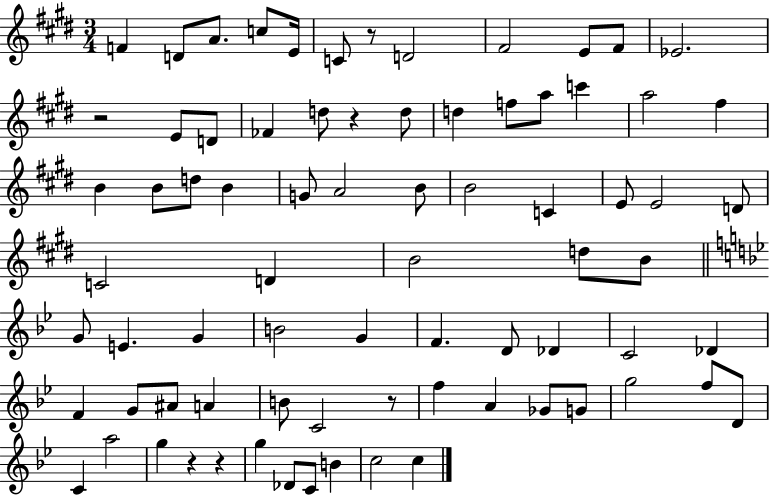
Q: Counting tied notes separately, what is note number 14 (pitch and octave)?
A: Fb4